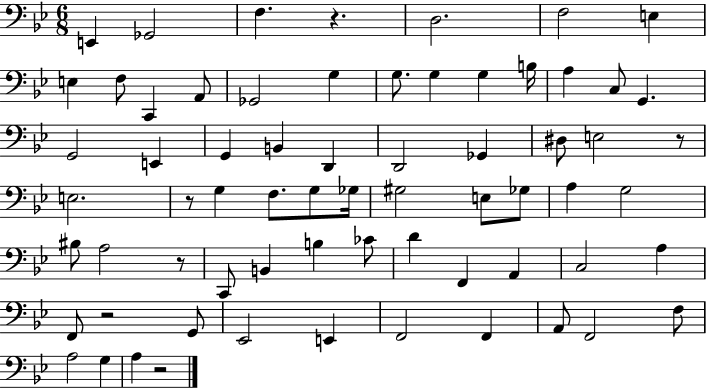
{
  \clef bass
  \numericTimeSignature
  \time 6/8
  \key bes \major
  e,4 ges,2 | f4. r4. | d2. | f2 e4 | \break e4 f8 c,4 a,8 | ges,2 g4 | g8. g4 g4 b16 | a4 c8 g,4. | \break g,2 e,4 | g,4 b,4 d,4 | d,2 ges,4 | dis8 e2 r8 | \break e2. | r8 g4 f8. g8 ges16 | gis2 e8 ges8 | a4 g2 | \break bis8 a2 r8 | c,8 b,4 b4 ces'8 | d'4 f,4 a,4 | c2 a4 | \break f,8 r2 g,8 | ees,2 e,4 | f,2 f,4 | a,8 f,2 f8 | \break a2 g4 | a4 r2 | \bar "|."
}